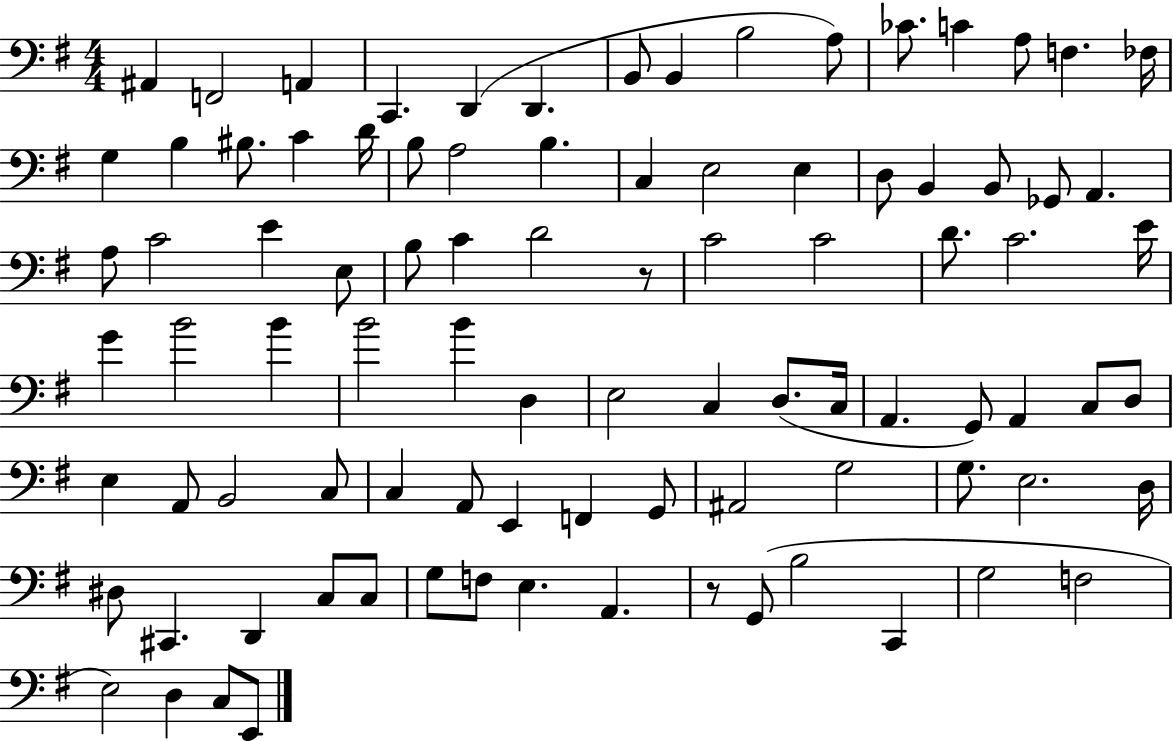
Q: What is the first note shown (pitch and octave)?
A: A#2